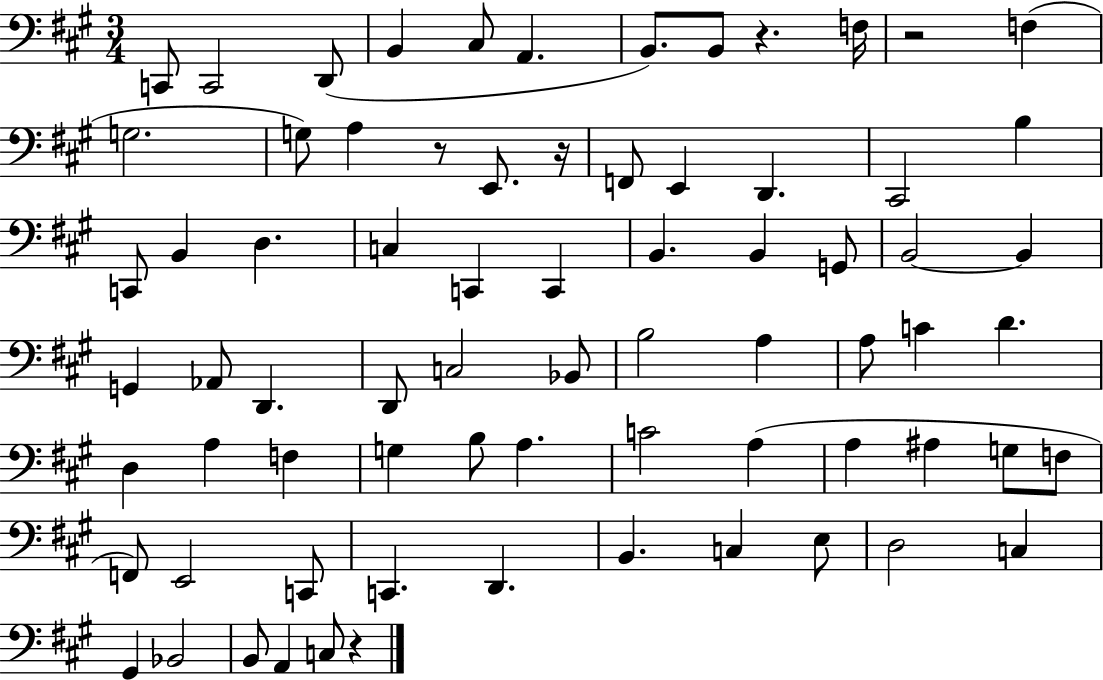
{
  \clef bass
  \numericTimeSignature
  \time 3/4
  \key a \major
  c,8 c,2 d,8( | b,4 cis8 a,4. | b,8.) b,8 r4. f16 | r2 f4( | \break g2. | g8) a4 r8 e,8. r16 | f,8 e,4 d,4. | cis,2 b4 | \break c,8 b,4 d4. | c4 c,4 c,4 | b,4. b,4 g,8 | b,2~ b,4 | \break g,4 aes,8 d,4. | d,8 c2 bes,8 | b2 a4 | a8 c'4 d'4. | \break d4 a4 f4 | g4 b8 a4. | c'2 a4( | a4 ais4 g8 f8 | \break f,8) e,2 c,8 | c,4. d,4. | b,4. c4 e8 | d2 c4 | \break gis,4 bes,2 | b,8 a,4 c8 r4 | \bar "|."
}